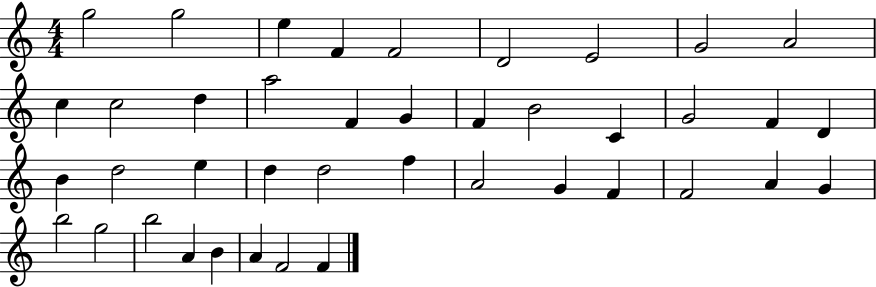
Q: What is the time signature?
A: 4/4